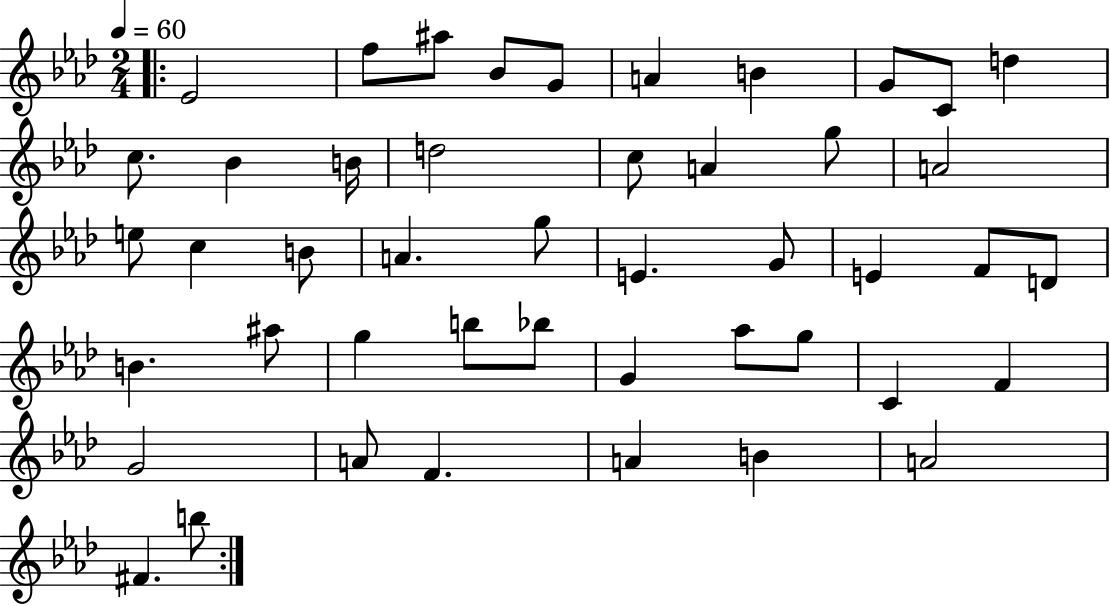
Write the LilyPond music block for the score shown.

{
  \clef treble
  \numericTimeSignature
  \time 2/4
  \key aes \major
  \tempo 4 = 60
  \repeat volta 2 { \bar ".|:" ees'2 | f''8 ais''8 bes'8 g'8 | a'4 b'4 | g'8 c'8 d''4 | \break c''8. bes'4 b'16 | d''2 | c''8 a'4 g''8 | a'2 | \break e''8 c''4 b'8 | a'4. g''8 | e'4. g'8 | e'4 f'8 d'8 | \break b'4. ais''8 | g''4 b''8 bes''8 | g'4 aes''8 g''8 | c'4 f'4 | \break g'2 | a'8 f'4. | a'4 b'4 | a'2 | \break fis'4. b''8 | }
}